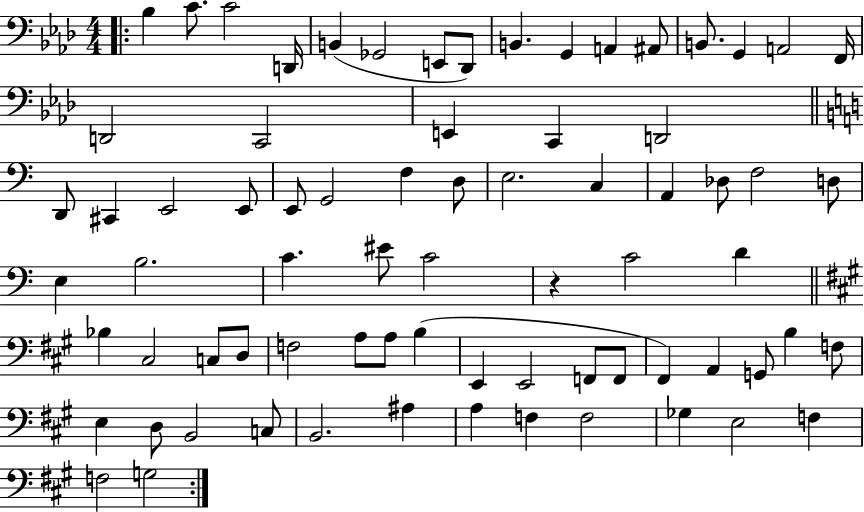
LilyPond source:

{
  \clef bass
  \numericTimeSignature
  \time 4/4
  \key aes \major
  \repeat volta 2 { \bar ".|:" bes4 c'8. c'2 d,16 | b,4( ges,2 e,8 des,8) | b,4. g,4 a,4 ais,8 | b,8. g,4 a,2 f,16 | \break d,2 c,2 | e,4 c,4 d,2 | \bar "||" \break \key c \major d,8 cis,4 e,2 e,8 | e,8 g,2 f4 d8 | e2. c4 | a,4 des8 f2 d8 | \break e4 b2. | c'4. eis'8 c'2 | r4 c'2 d'4 | \bar "||" \break \key a \major bes4 cis2 c8 d8 | f2 a8 a8 b4( | e,4 e,2 f,8 f,8 | fis,4) a,4 g,8 b4 f8 | \break e4 d8 b,2 c8 | b,2. ais4 | a4 f4 f2 | ges4 e2 f4 | \break f2 g2 | }
}